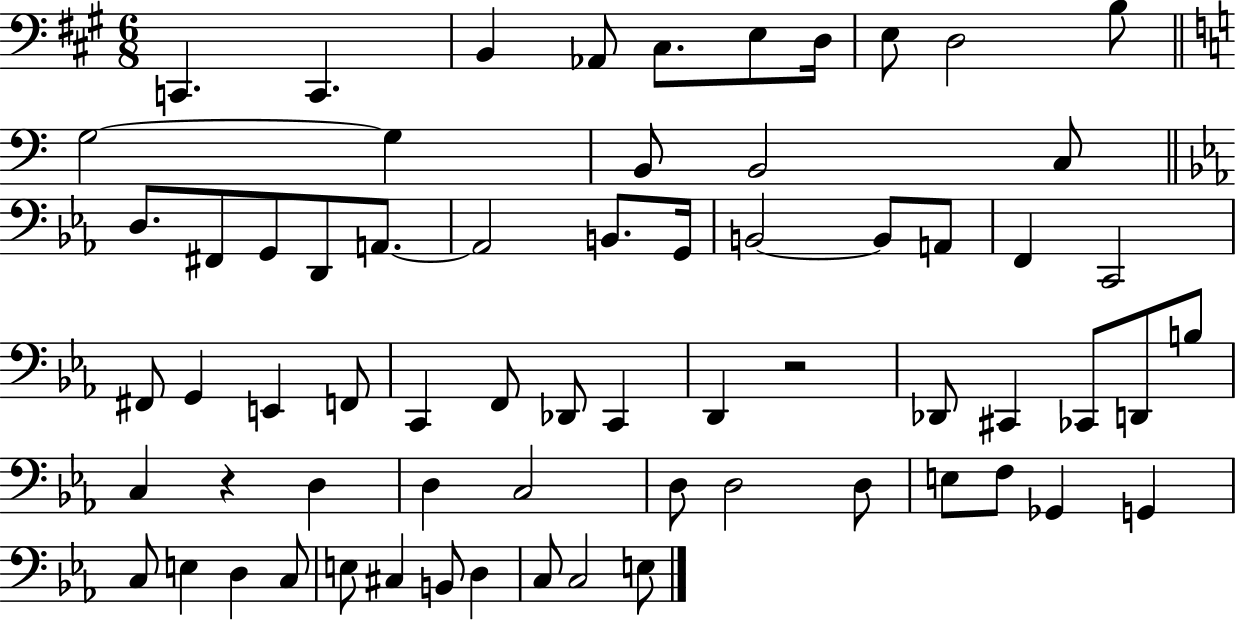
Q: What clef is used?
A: bass